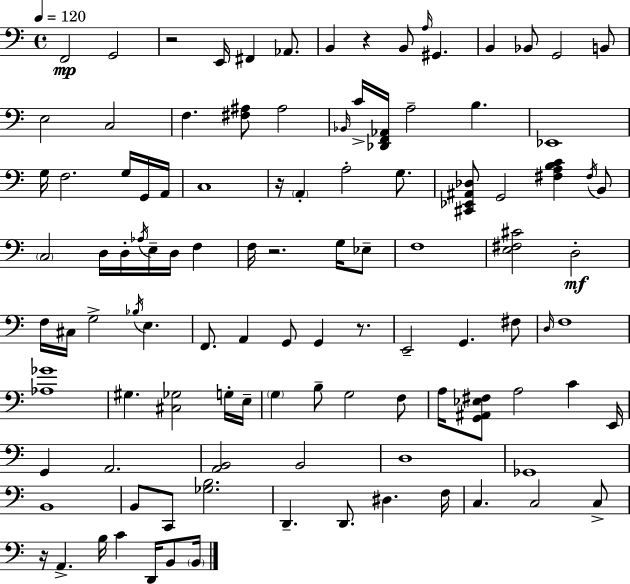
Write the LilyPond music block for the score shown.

{
  \clef bass
  \time 4/4
  \defaultTimeSignature
  \key c \major
  \tempo 4 = 120
  f,2\mp g,2 | r2 e,16 fis,4 aes,8. | b,4 r4 b,8 \grace { a16 } gis,4. | b,4 bes,8 g,2 b,8 | \break e2 c2 | f4. <fis ais>8 ais2 | \grace { bes,16 } c'16-> <des, f, aes,>16 a2-- b4. | ees,1 | \break g16 f2. g16 g,16 a,16 | c1 | r16 \parenthesize a,4-. a2-. g8. | <cis, ees, ais, des>8 g,2 <fis a b c'>4 \acciaccatura { fis16 } b,8 | \break \parenthesize c2 d16 d16-. \acciaccatura { aes16 } e16-- d16 f4 | f16 r2. g16 ees8-- | f1 | <e fis cis'>2 d2-.\mf | \break f16 cis16 g2-> \acciaccatura { bes16 } e4. | f,8. a,4 g,8 g,4 r8. | e,2-- g,4. fis8 | \grace { d16 } f1 | \break <aes ges'>1 | gis4. <cis ges>2 g16-. e16-- | \parenthesize g4 b8-- g2 f8 | a16 <g, ais, ees fis>8 a2 c'4 e,16 | \break g,4 a,2. | <a, b,>2 b,2 | d1 | ges,1 | \break b,1 | b,8 c,8 <ges b>2. | d,4.-- d,8. dis4. f16 | c4. c2 c8-> | \break r16 a,4.-> b16 c'4 d,16 b,8 \parenthesize b,16 | \bar "|."
}